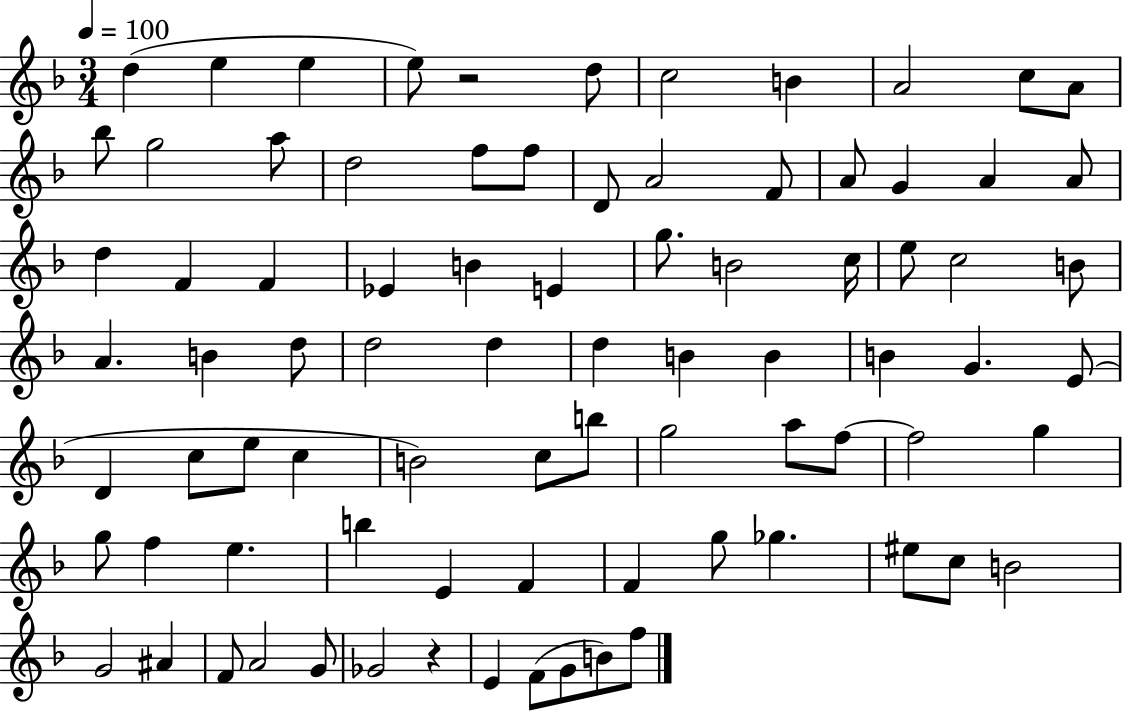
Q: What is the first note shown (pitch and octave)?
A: D5